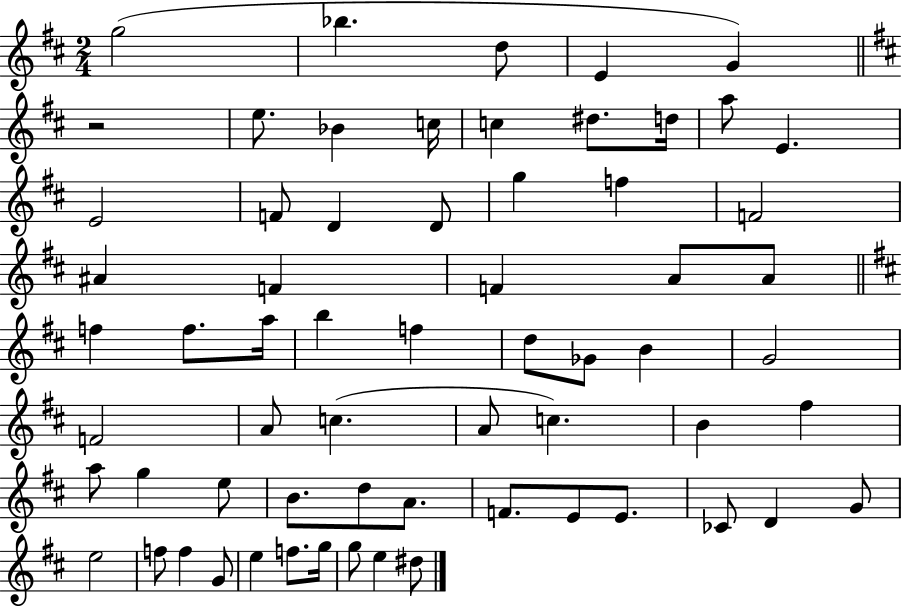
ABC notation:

X:1
T:
M:2/4
L:1/8
K:D
(g4 | _b3 d | E2 G2) ||
K:Bm
z4 | e3/2 _B2 =c/2 | =c2 ^d3/2 =d/2 | a E3 |
E4 | =F D2 D | g2 =f2 | =F4 |
^A2 =F2 | =F2 A A ||
K:Bm
=f2 =f3/2 a/2 | b2 =f2 | d _G B2 | G4 |
=F4 | A (=c3 | A =c3) | B2 f2 |
a g2 e | B3/2 d A3/2 | =F3/2 E E3/2 | _C D2 G |
e4 | =f =f2 G | e2 =f3/2 g/2 | g e2 ^d |]